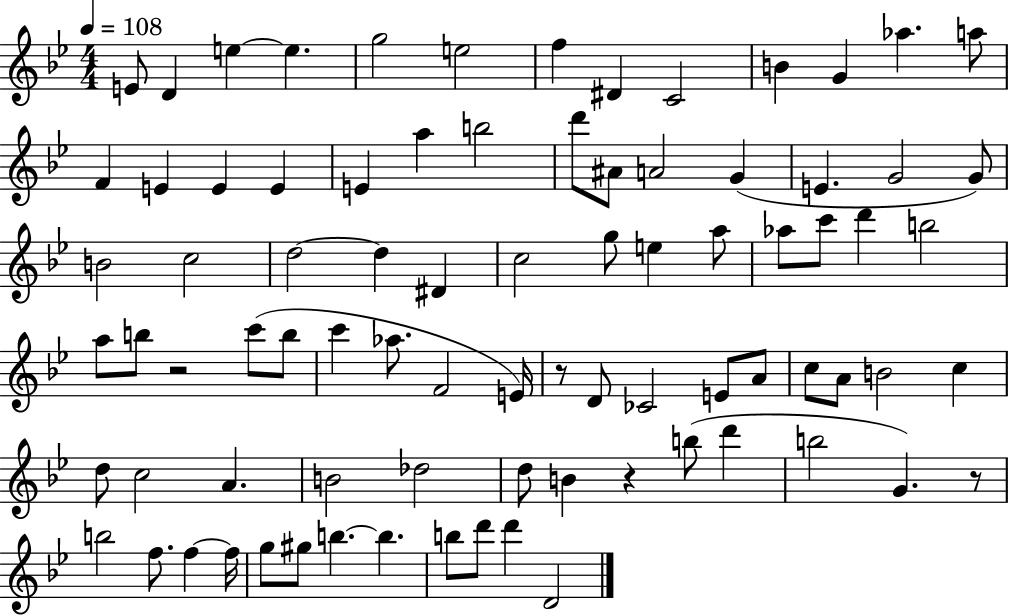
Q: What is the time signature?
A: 4/4